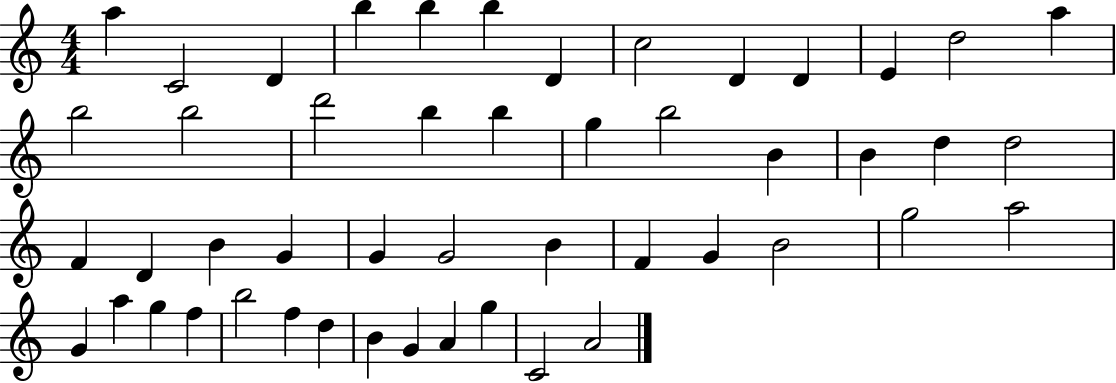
X:1
T:
M:4/4
L:1/8
K:C
a2 C4 D2 | b2 b2 b2 D2 | c4 D2 D2 | E2 d4 a2 |
b4 b4 | d'4 b2 b2 | g2 b4 B2 | B2 d2 d4 |
F2 D2 B2 G2 | G2 G4 B2 | F2 G2 B4 | g4 a4 |
G2 a2 g2 f2 | b4 f2 d2 | B2 G2 A2 g2 | C4 A4 |]